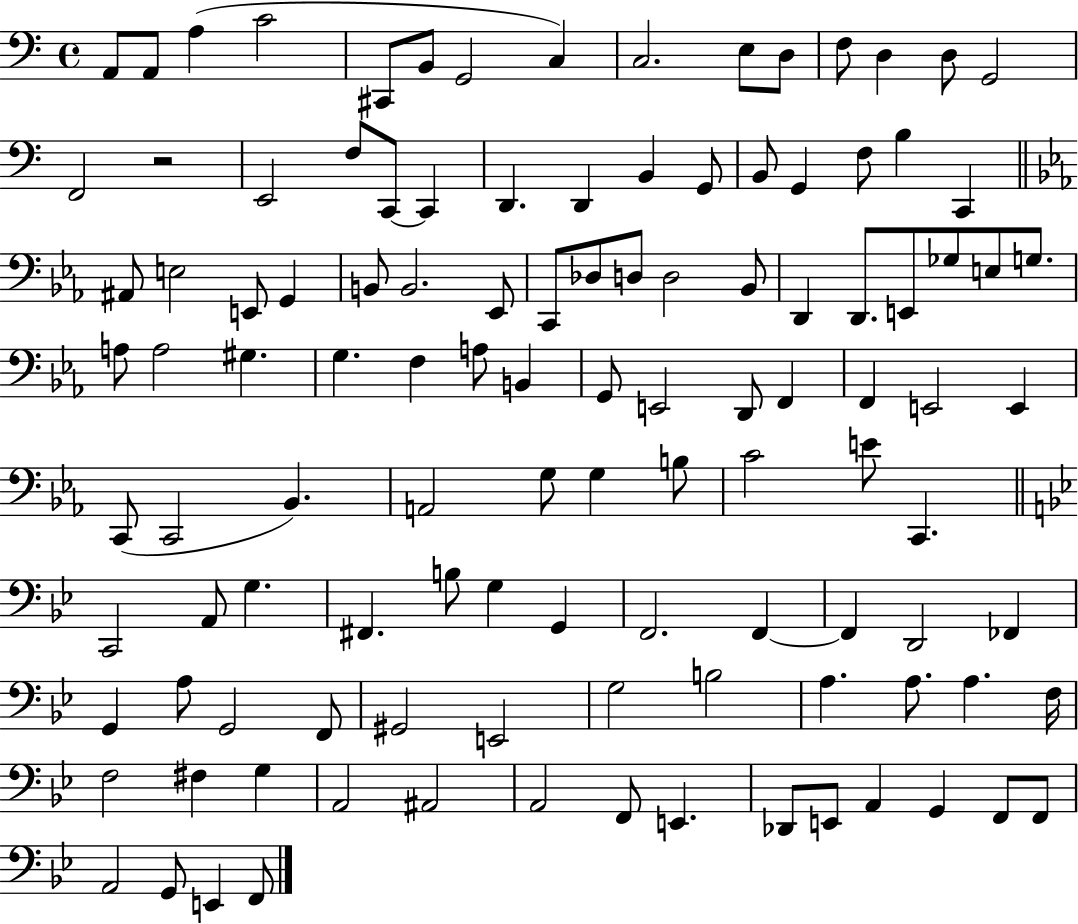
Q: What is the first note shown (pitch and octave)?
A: A2